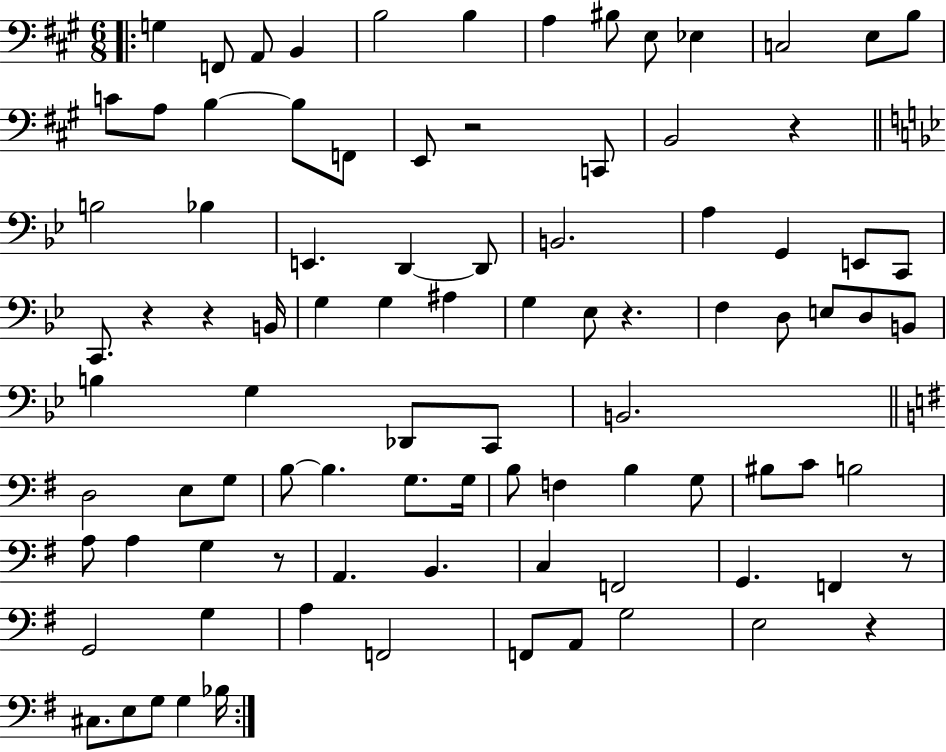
G3/q F2/e A2/e B2/q B3/h B3/q A3/q B#3/e E3/e Eb3/q C3/h E3/e B3/e C4/e A3/e B3/q B3/e F2/e E2/e R/h C2/e B2/h R/q B3/h Bb3/q E2/q. D2/q D2/e B2/h. A3/q G2/q E2/e C2/e C2/e. R/q R/q B2/s G3/q G3/q A#3/q G3/q Eb3/e R/q. F3/q D3/e E3/e D3/e B2/e B3/q G3/q Db2/e C2/e B2/h. D3/h E3/e G3/e B3/e B3/q. G3/e. G3/s B3/e F3/q B3/q G3/e B#3/e C4/e B3/h A3/e A3/q G3/q R/e A2/q. B2/q. C3/q F2/h G2/q. F2/q R/e G2/h G3/q A3/q F2/h F2/e A2/e G3/h E3/h R/q C#3/e. E3/e G3/e G3/q Bb3/s